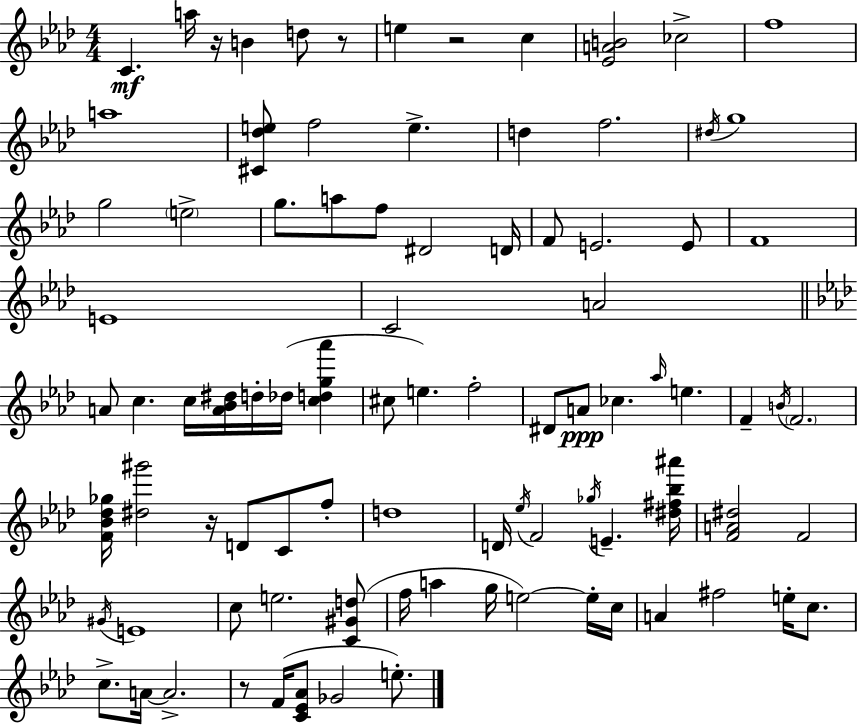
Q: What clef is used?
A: treble